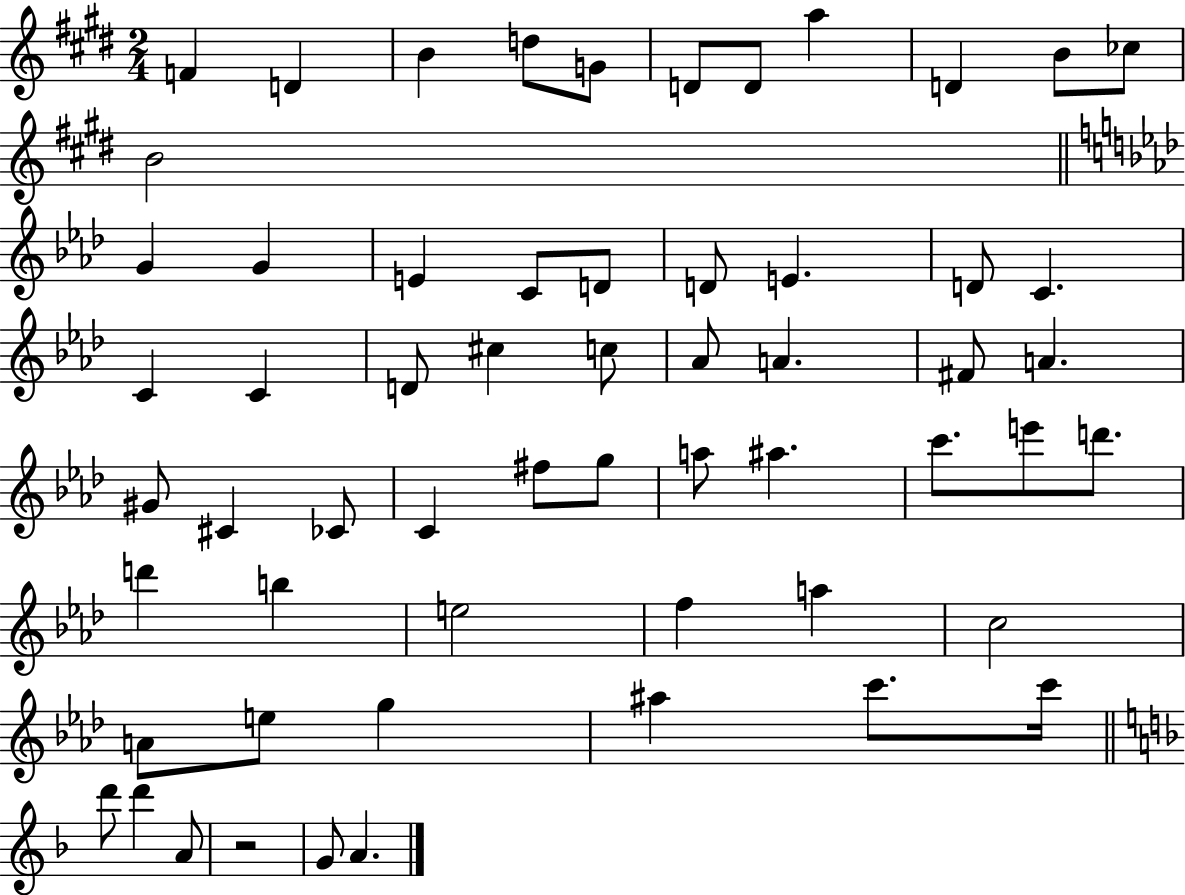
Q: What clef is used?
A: treble